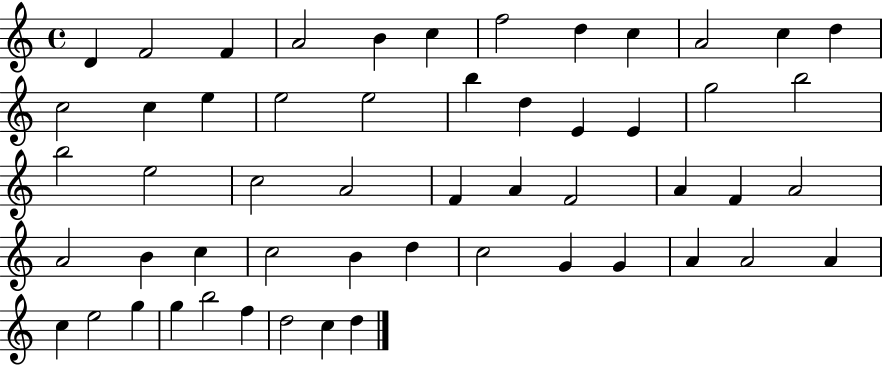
D4/q F4/h F4/q A4/h B4/q C5/q F5/h D5/q C5/q A4/h C5/q D5/q C5/h C5/q E5/q E5/h E5/h B5/q D5/q E4/q E4/q G5/h B5/h B5/h E5/h C5/h A4/h F4/q A4/q F4/h A4/q F4/q A4/h A4/h B4/q C5/q C5/h B4/q D5/q C5/h G4/q G4/q A4/q A4/h A4/q C5/q E5/h G5/q G5/q B5/h F5/q D5/h C5/q D5/q